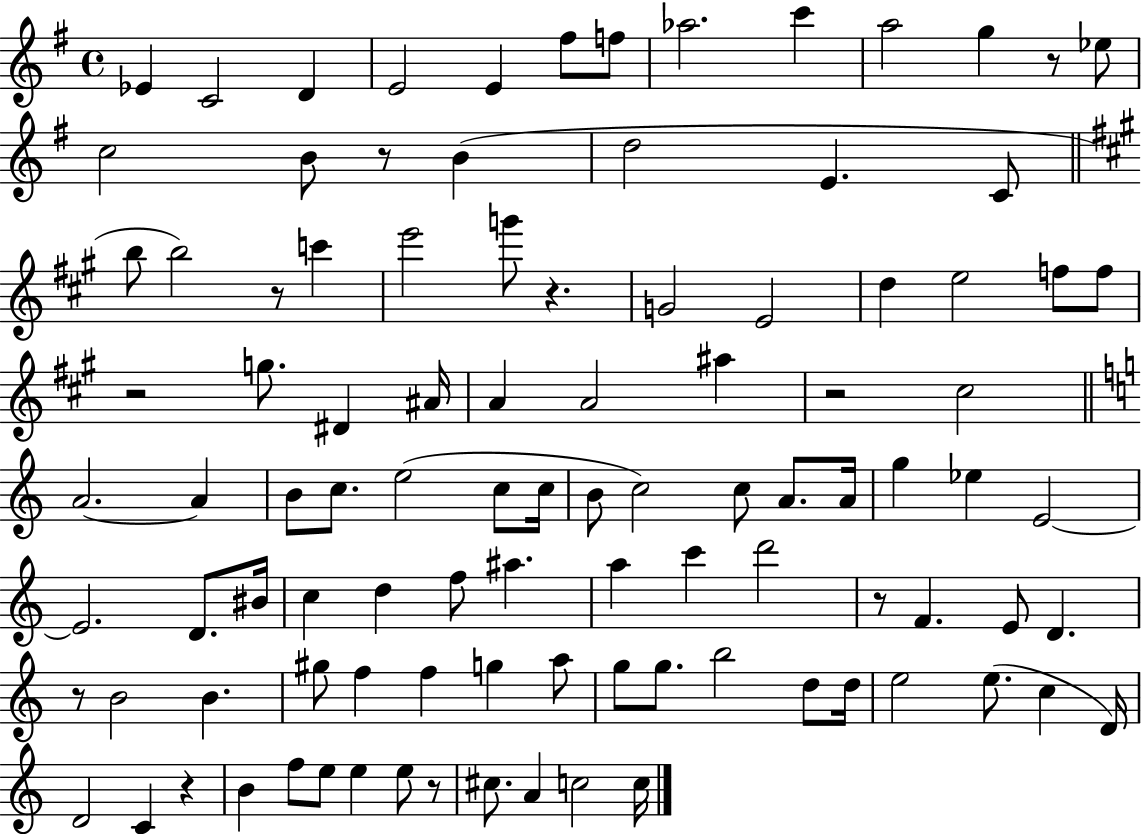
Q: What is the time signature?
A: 4/4